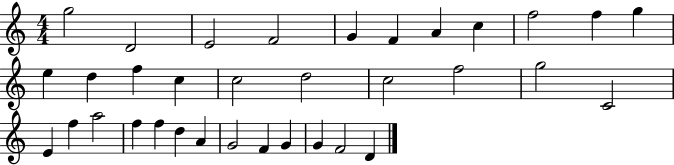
X:1
T:
M:4/4
L:1/8
K:C
g4 D4 | E4 F4 | G2 F2 A2 c2 | f4 f2 g2 |
e2 d2 f2 c2 | c4 d4 | c4 f4 | g4 C4 |
E2 f2 a4 | f2 f2 d2 A2 | G4 F2 G2 | G2 F4 D2 |]